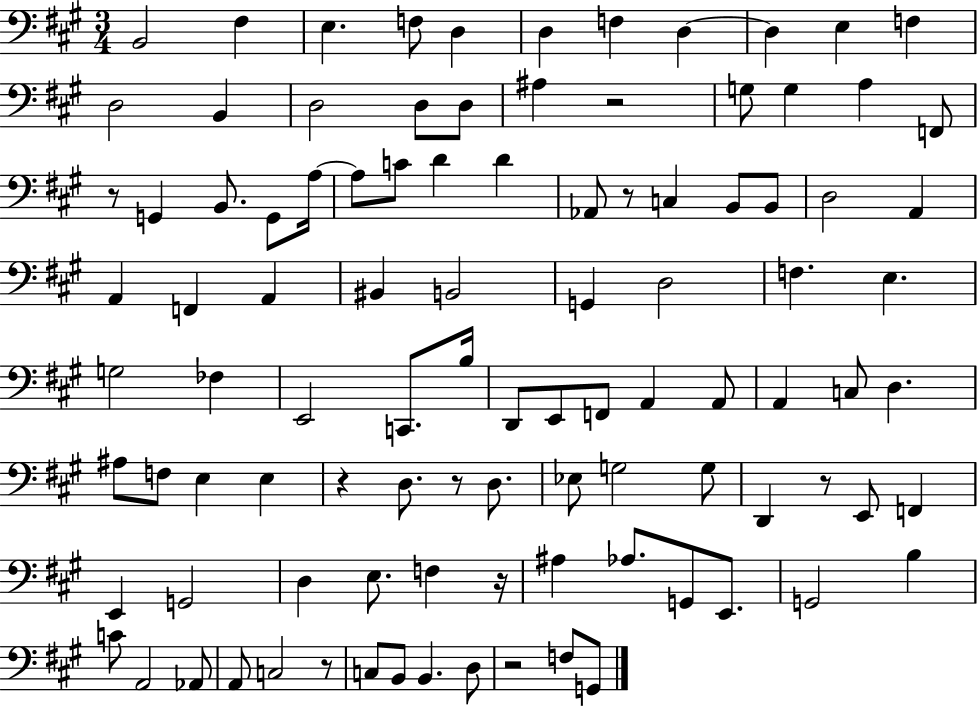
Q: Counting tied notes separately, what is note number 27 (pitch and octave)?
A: C4